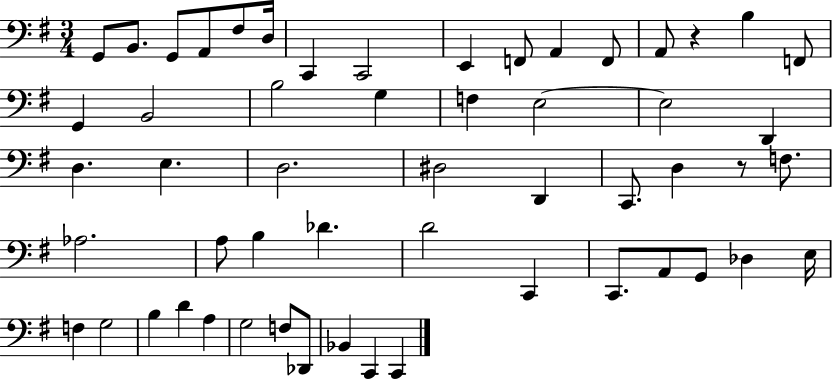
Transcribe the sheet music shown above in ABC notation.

X:1
T:
M:3/4
L:1/8
K:G clef=bass
G,, B,,3/2 G,, A,, F, D,/2 | C,,2 C,,4 | E,,2 =F,, A,,2 =F,, | A,, z2 B,2 =F,, |
G,,2 B,,4 | B,4 G,2 | =F,2 E,4- | E,4 D,,2 |
D,3 E,3 | D,6 | ^D,4 =D,,2 | C,,3/2 D,2 z =F,3/2 |
_A,6 | A, B,2 _D3 | D4 C,,2 | C,,3/2 A,, G,, _D,2 E,/2 |
=F,2 G,4 | B,2 D2 A,2 | G,4 =F, _D,, | _B,,2 C,,2 C,,2 |]